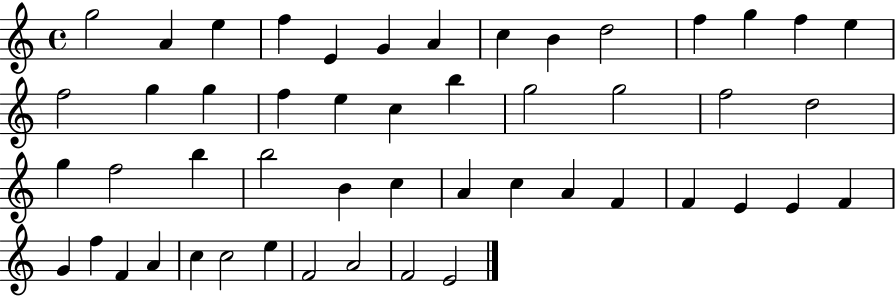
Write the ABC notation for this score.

X:1
T:
M:C
L:1/8
K:C
g4 A2 e2 | f2 E2 G2 A2 | c2 B2 d4 | f2 g2 f2 e2 |
f4 g2 g2 | f2 e2 c2 b2 | g4 g4 | f4 d4 |
g2 f4 b2 | b4 B2 c2 | A2 c2 A2 F2 | F2 E2 E2 F2 |
G2 f2 F2 A2 | c2 c4 e2 | F4 A4 | F4 E4 |]